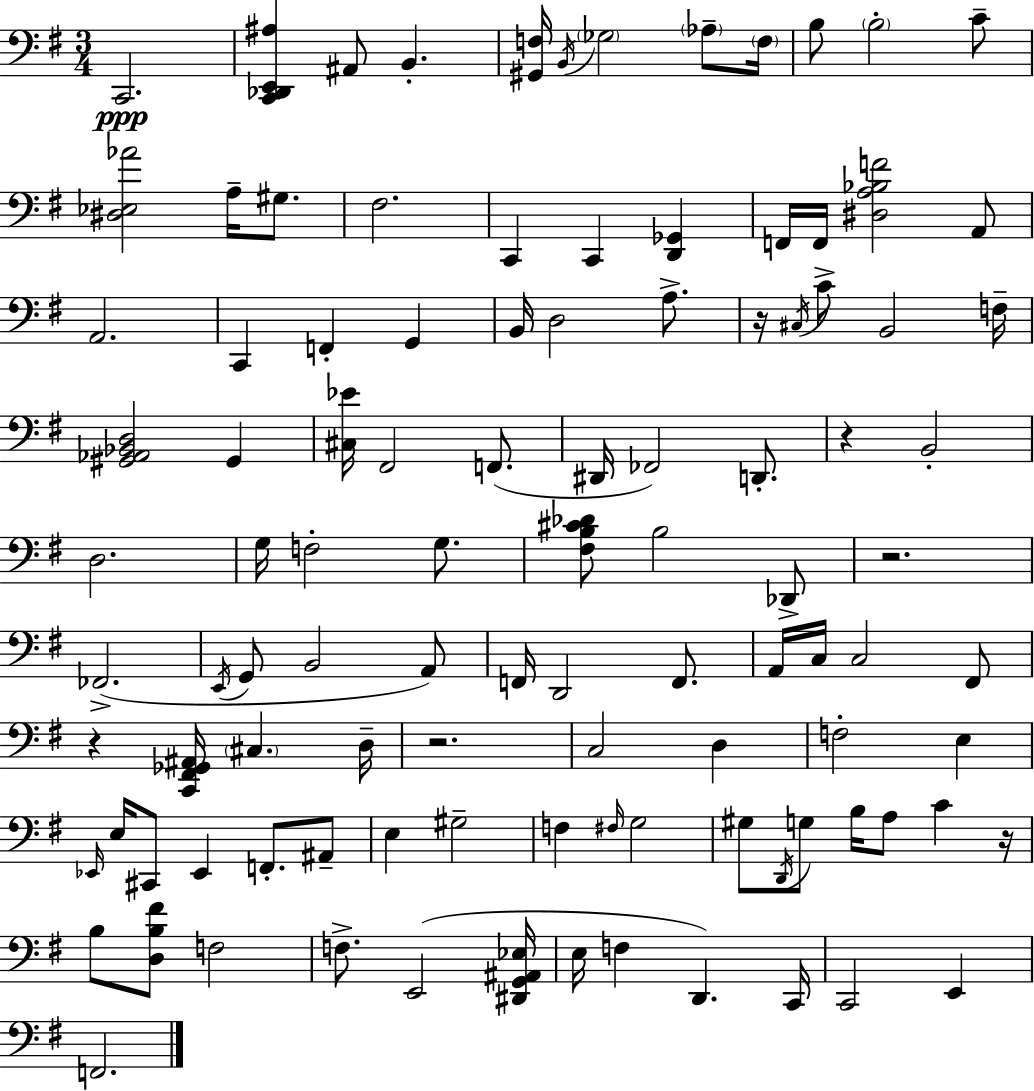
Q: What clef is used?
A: bass